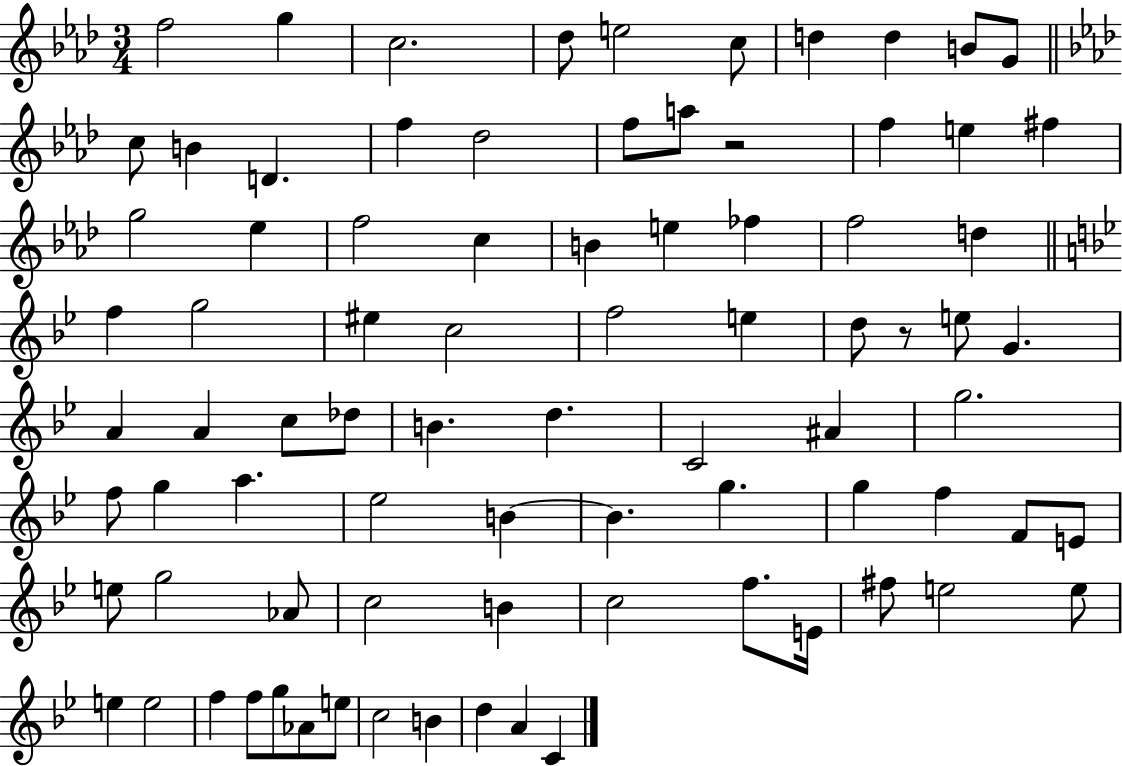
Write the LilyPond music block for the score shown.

{
  \clef treble
  \numericTimeSignature
  \time 3/4
  \key aes \major
  f''2 g''4 | c''2. | des''8 e''2 c''8 | d''4 d''4 b'8 g'8 | \break \bar "||" \break \key aes \major c''8 b'4 d'4. | f''4 des''2 | f''8 a''8 r2 | f''4 e''4 fis''4 | \break g''2 ees''4 | f''2 c''4 | b'4 e''4 fes''4 | f''2 d''4 | \break \bar "||" \break \key bes \major f''4 g''2 | eis''4 c''2 | f''2 e''4 | d''8 r8 e''8 g'4. | \break a'4 a'4 c''8 des''8 | b'4. d''4. | c'2 ais'4 | g''2. | \break f''8 g''4 a''4. | ees''2 b'4~ | b'4. g''4. | g''4 f''4 f'8 e'8 | \break e''8 g''2 aes'8 | c''2 b'4 | c''2 f''8. e'16 | fis''8 e''2 e''8 | \break e''4 e''2 | f''4 f''8 g''8 aes'8 e''8 | c''2 b'4 | d''4 a'4 c'4 | \break \bar "|."
}